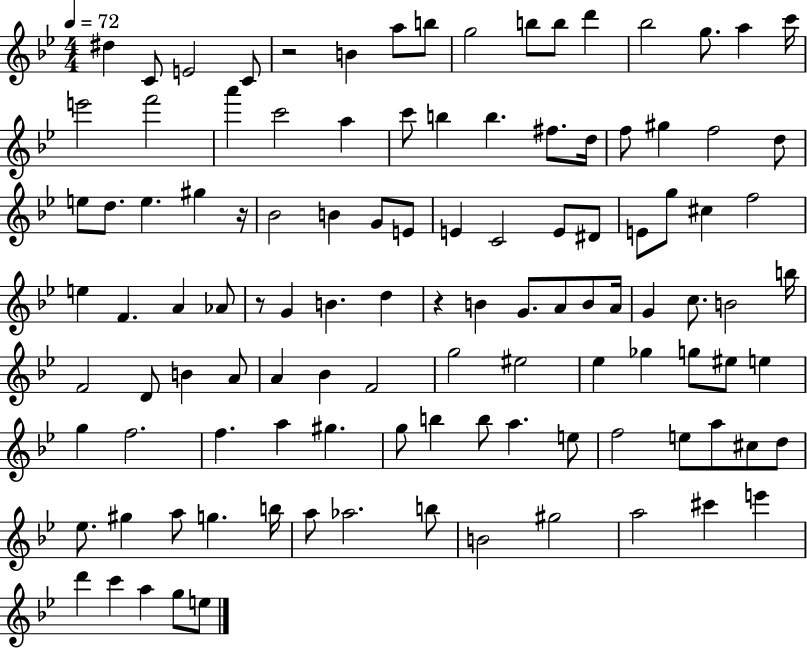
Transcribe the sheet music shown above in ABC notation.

X:1
T:
M:4/4
L:1/8
Q:1/4=72
K:Bb
^d2 C =E4 C | z4 =B2 a =b | g4 =b =b d'2 | b4 g3/2 a2 c'/2 |
=e'4 f'4 | a'2 c'4 a2 | c' =b2 =b3 ^f3/2 d/2 | f ^g2 f4 d |
=e d3/2 =e3 ^g2 z/2 | B4 =B2 G =E | =E2 C4 =E ^D | =E g ^c2 f4 |
=e2 F3 A2 _A | z G2 =B3 d2 | z2 =B2 G3/2 A =B A/2 | G2 c3/2 =B4 =b/2 |
F4 D =B2 A | A2 B2 F4 | g4 ^e4 | e2 _g2 =g ^e =e2 |
g2 f6 | f3 a2 ^g3 | g =b2 =b a3 =e | f4 =e a ^c d |
e3/2 ^g2 a =g3 =b/2 | a _a6 =b | =B4 ^g4 | a4 ^c'2 =e'2 |
d'2 c'2 a2 g =e |]